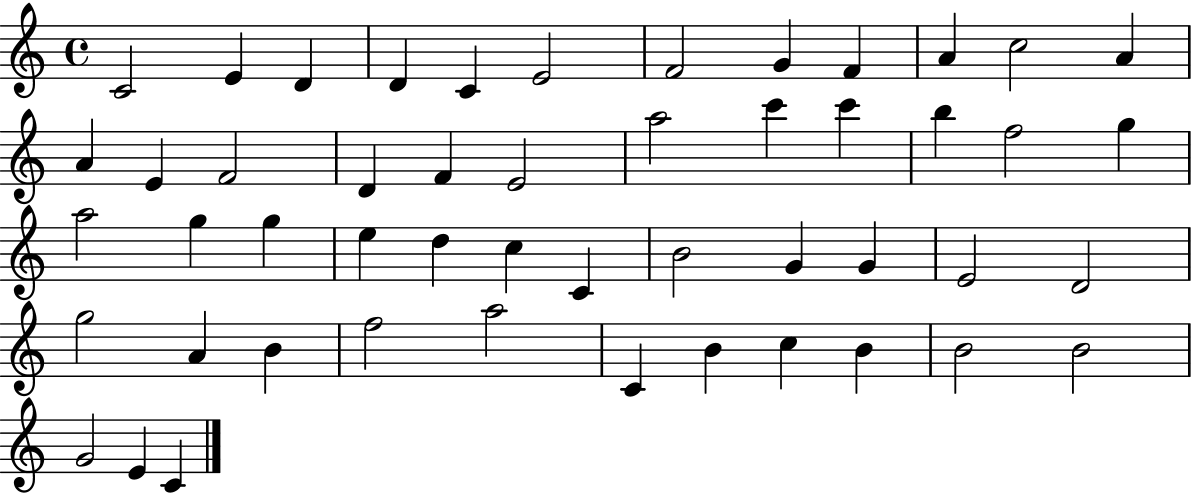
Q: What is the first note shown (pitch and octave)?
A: C4